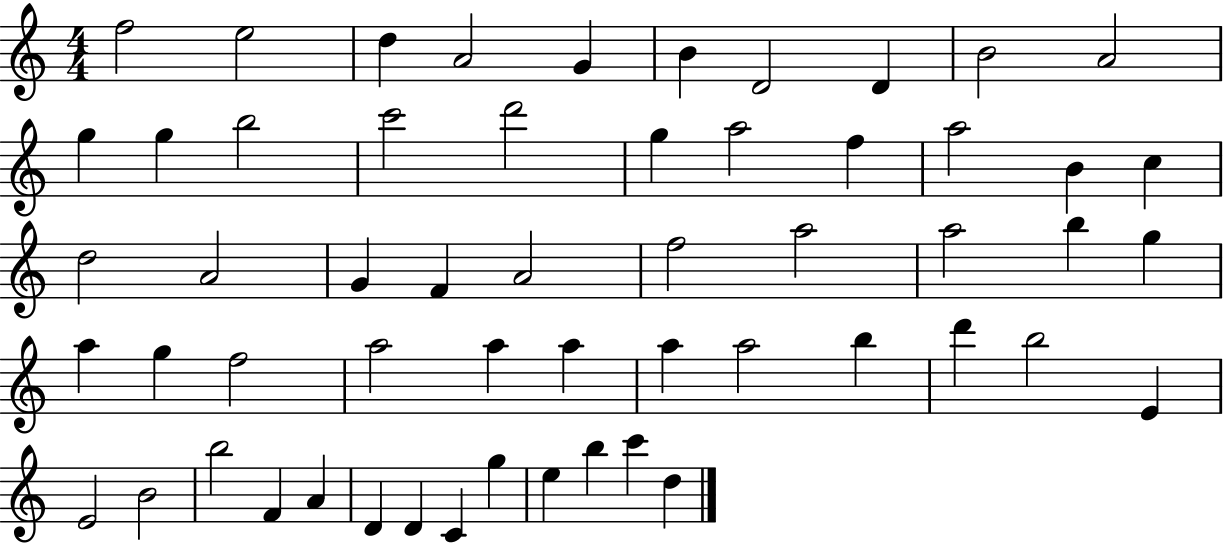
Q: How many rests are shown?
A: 0